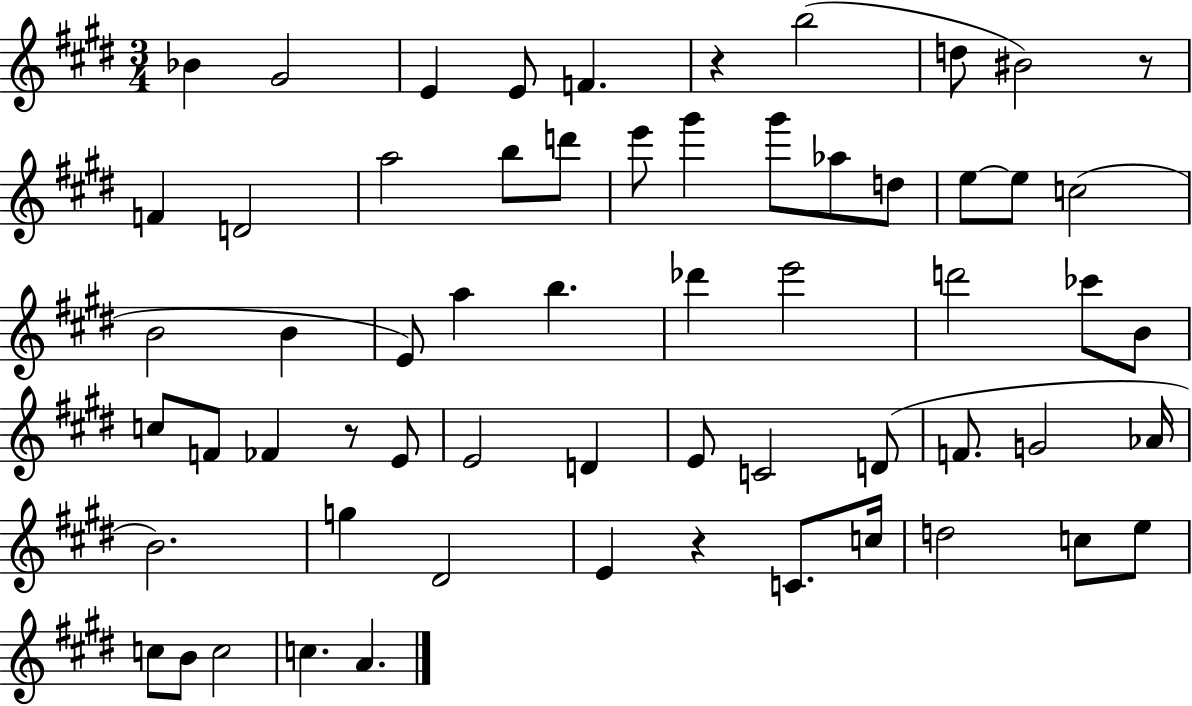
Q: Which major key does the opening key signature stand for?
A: E major